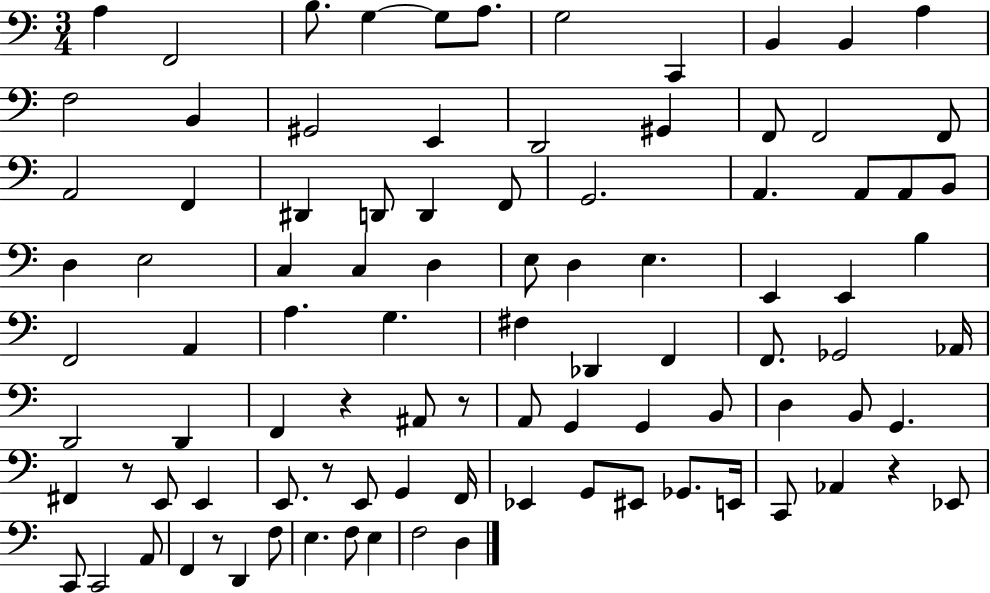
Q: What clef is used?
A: bass